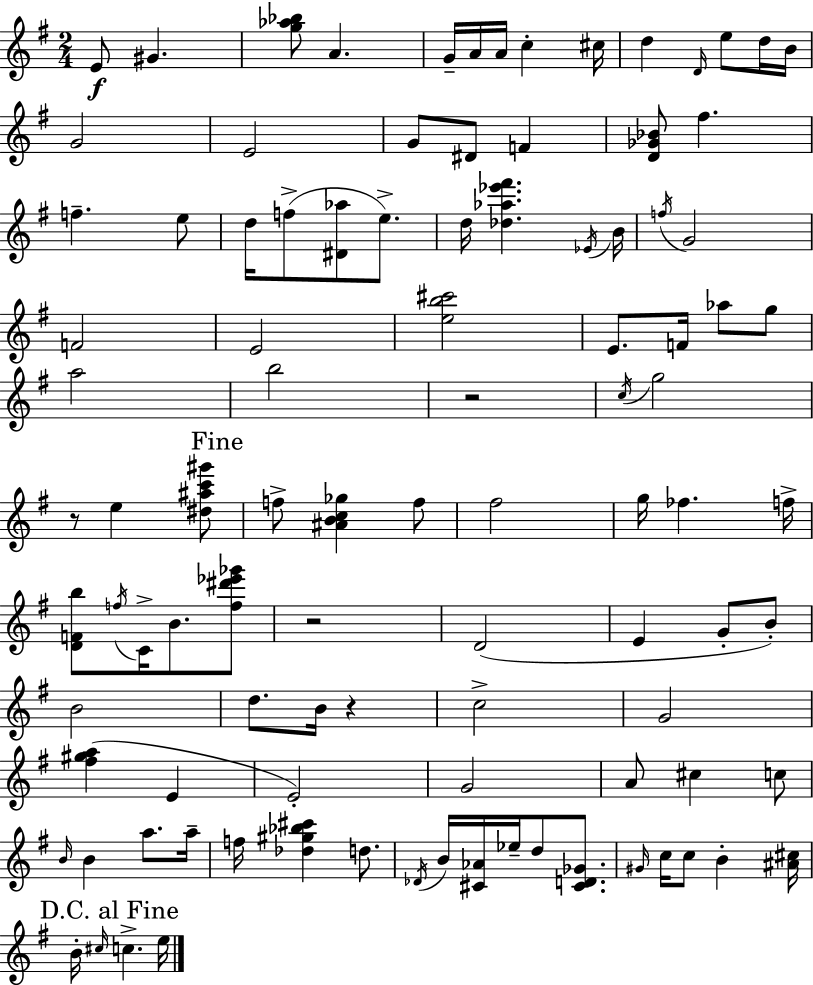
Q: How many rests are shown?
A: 4